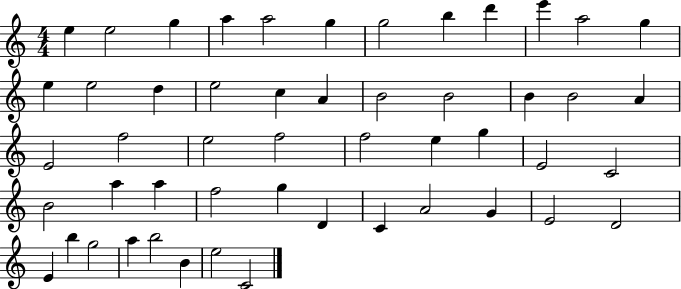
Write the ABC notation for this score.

X:1
T:
M:4/4
L:1/8
K:C
e2 e4 g2 | a2 a4 g2 | g4 b2 d'2 | e'2 a4 g2 |
e2 e4 d2 | e4 c2 A2 | B4 B4 | B2 B4 A2 |
E4 f4 | e4 f4 | f4 e2 g2 | E4 C4 |
B4 a2 a2 | f4 g2 D2 | C2 A4 G2 | E4 D4 |
E2 b2 g4 | a2 b4 B2 | e4 C4 |]